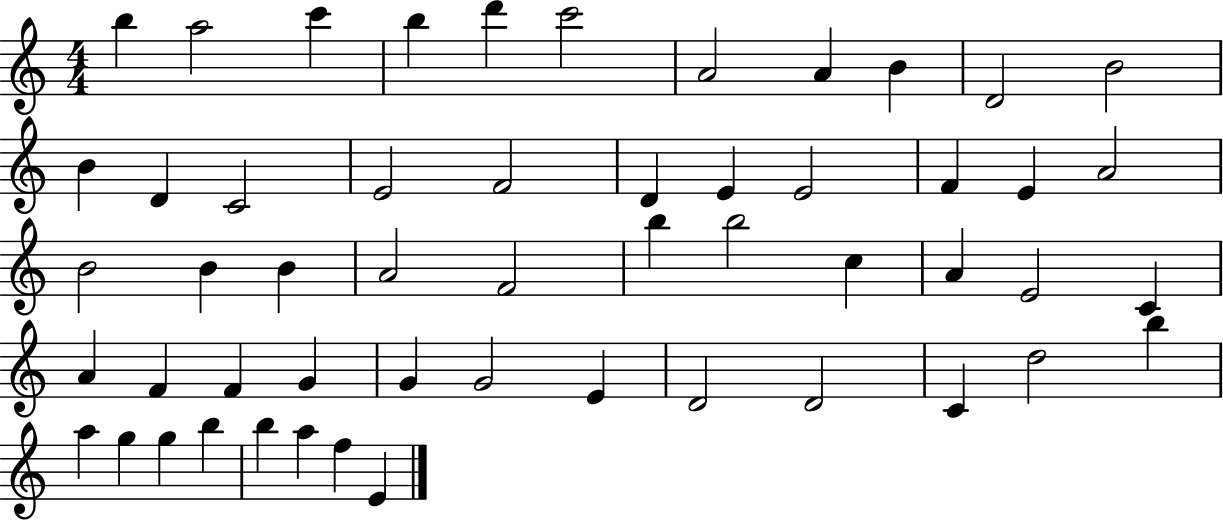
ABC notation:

X:1
T:
M:4/4
L:1/8
K:C
b2 a4 c'2 | b2 d'2 c'4 | A4 A2 B2 | D4 B4 |
B2 D2 C4 | E4 F4 | D2 E2 E4 | F2 E2 A4 |
B4 B2 B2 | A4 F4 | b2 b4 c2 | A2 E4 C2 |
A2 F2 F2 G2 | G2 G4 E2 | D4 D4 | C2 d4 b2 |
a2 g2 g2 b2 | b2 a2 f2 E2 |]